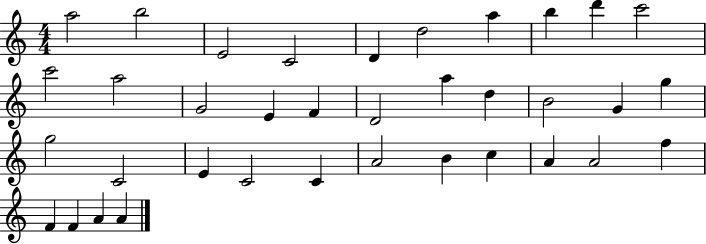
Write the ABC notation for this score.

X:1
T:
M:4/4
L:1/8
K:C
a4 b4 | E4 C4 | D2 d4 a2 | b2 d'2 c'4 |
c'4 a4 | G4 E2 F2 | D4 a2 d2 | B4 G2 g2 |
g4 C4 | E2 C4 C2 | A4 B2 c2 | A2 A4 f2 |
F2 F2 A2 A2 |]